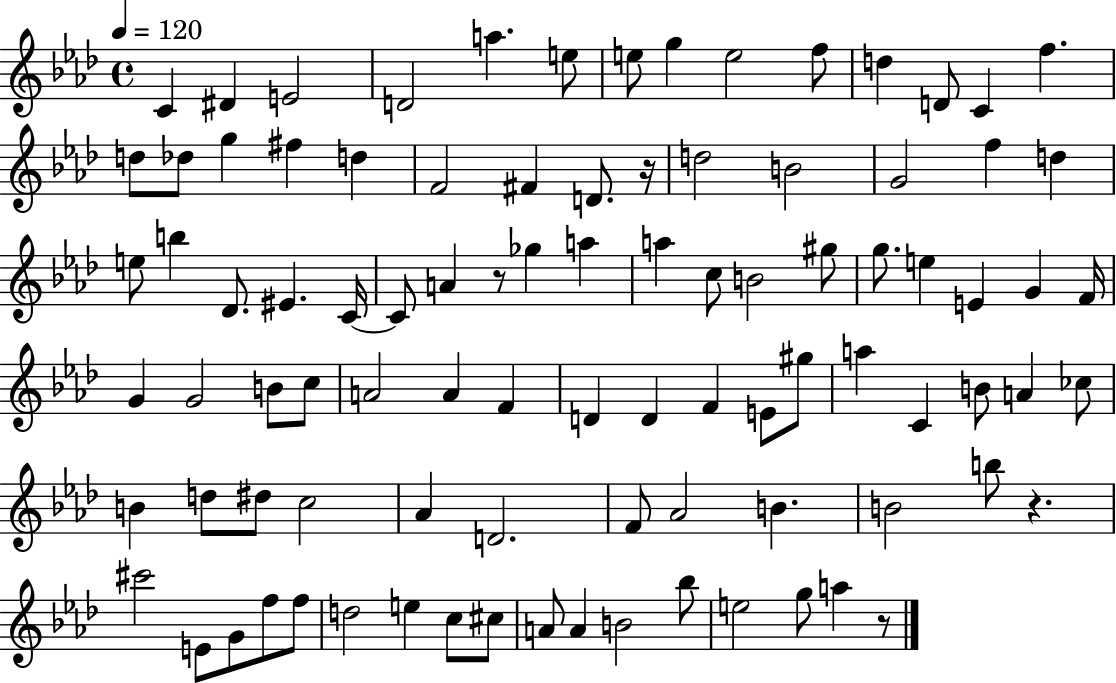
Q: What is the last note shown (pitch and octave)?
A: A5